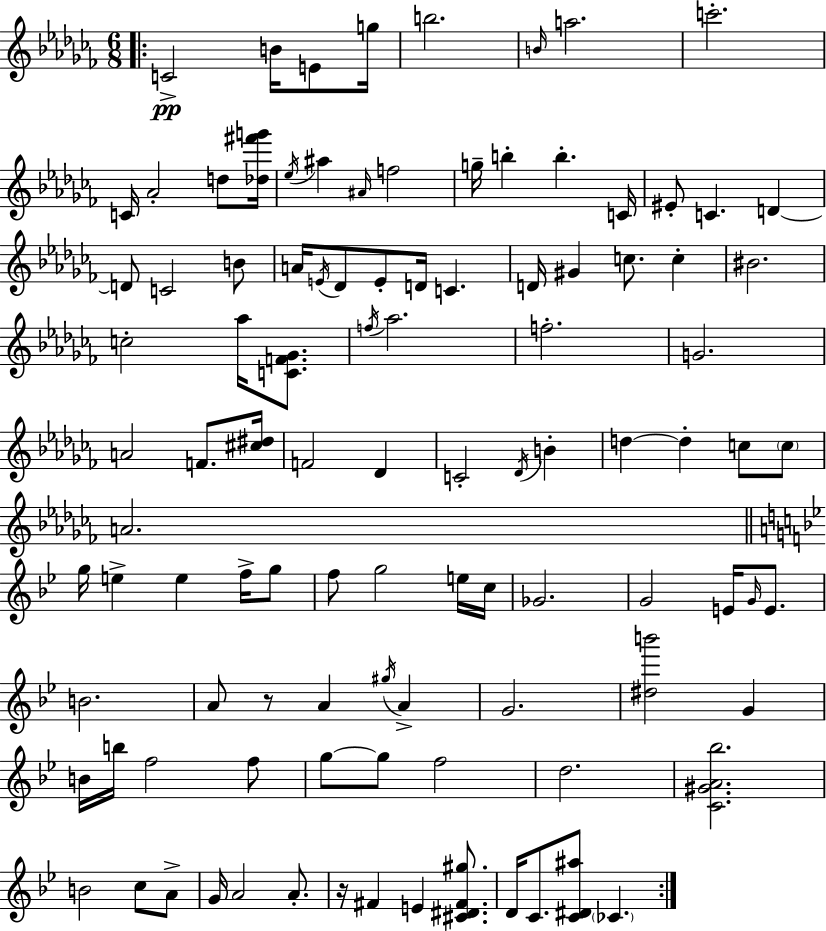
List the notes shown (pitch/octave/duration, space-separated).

C4/h B4/s E4/e G5/s B5/h. {B4/s} A5/h. C6/h. C4/s Ab4/h D5/e [Db5,F#6,G6]/s {Eb5/s} A#5/q {A#4/s} F5/h G5/s B5/q B5/q. C4/s E#4/e C4/q. D4/q D4/e C4/h B4/e A4/s {E4/s} Db4/e E4/e D4/s C4/q. D4/s G#4/q C5/e. C5/q B#4/h. C5/h Ab5/s [C4,F4,Gb4]/e. {F5/s} Ab5/h. F5/h. G4/h. A4/h F4/e. [C#5,D#5]/s F4/h Db4/q C4/h {Db4/s} B4/q D5/q D5/q C5/e C5/e A4/h. G5/s E5/q E5/q F5/s G5/e F5/e G5/h E5/s C5/s Gb4/h. G4/h E4/s {G4/s} E4/e. B4/h. A4/e R/e A4/q {G#5/s} A4/q G4/h. [D#5,B6]/h G4/q B4/s B5/s F5/h F5/e G5/e G5/e F5/h D5/h. [C4,G#4,A4,Bb5]/h. B4/h C5/e A4/e G4/s A4/h A4/e. R/s F#4/q E4/q [C#4,D#4,F#4,G#5]/e. D4/s C4/e. [C4,D#4,A#5]/e Cb4/q.